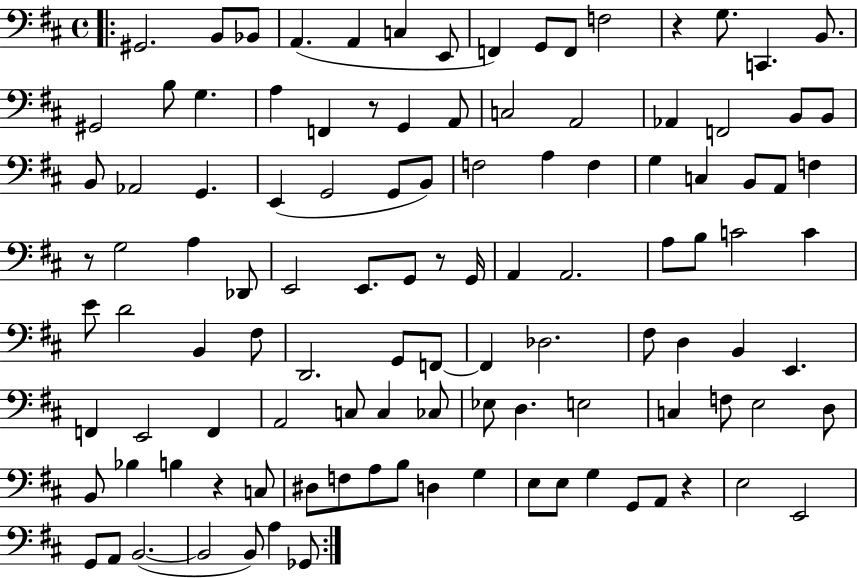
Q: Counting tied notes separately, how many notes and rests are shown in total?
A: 112